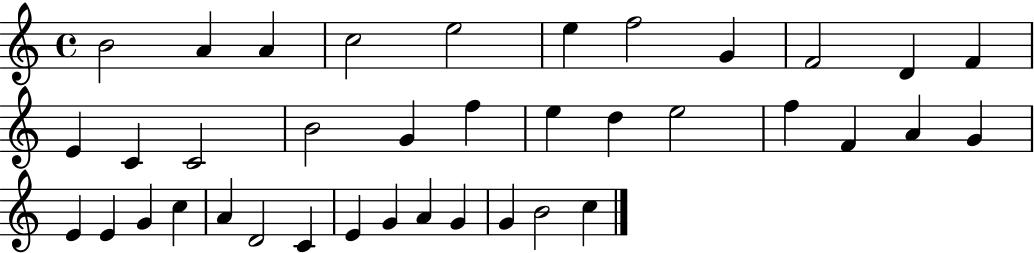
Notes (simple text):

B4/h A4/q A4/q C5/h E5/h E5/q F5/h G4/q F4/h D4/q F4/q E4/q C4/q C4/h B4/h G4/q F5/q E5/q D5/q E5/h F5/q F4/q A4/q G4/q E4/q E4/q G4/q C5/q A4/q D4/h C4/q E4/q G4/q A4/q G4/q G4/q B4/h C5/q